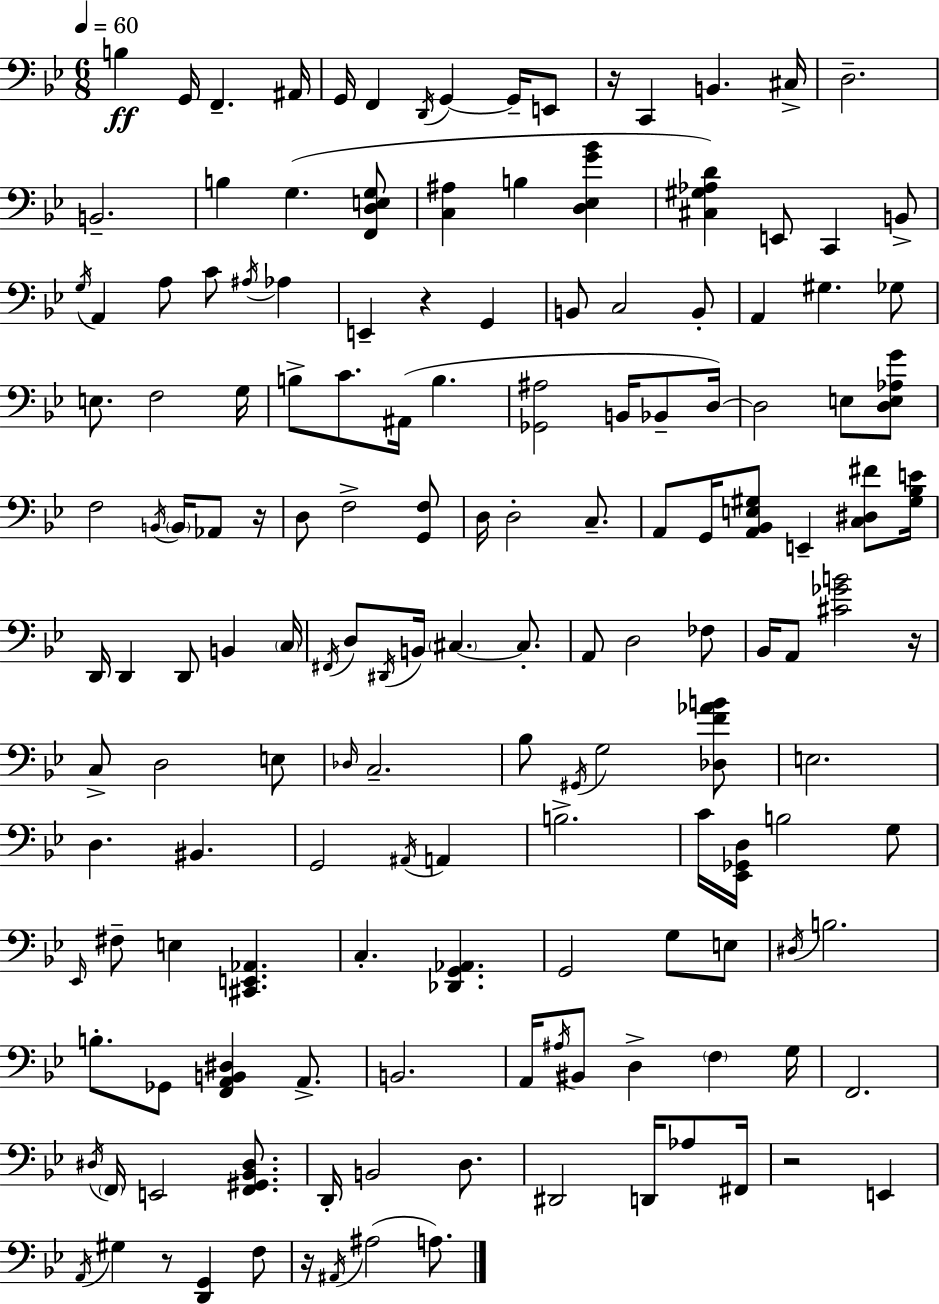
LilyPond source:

{
  \clef bass
  \numericTimeSignature
  \time 6/8
  \key g \minor
  \tempo 4 = 60
  b4\ff g,16 f,4.-- ais,16 | g,16 f,4 \acciaccatura { d,16 } g,4~ g,16-- e,8 | r16 c,4 b,4. cis16-> | d2.-- | \break b,2.-- | b4 g4.( <f, d e g>8 | <c ais>4 b4 <d ees g' bes'>4 | <cis gis aes d'>4) e,8 c,4 b,8-> | \break \acciaccatura { g16 } a,4 a8 c'8 \acciaccatura { ais16 } aes4 | e,4-- r4 g,4 | b,8 c2 b,8-. | a,4 gis4. ges8 | \break e8. f2 g16 | b8-> c'8. ais,16( b4. | <ges, ais>2 b,16 bes,8-- d16~) | d2 e8 <d e aes g'>8 | \break f2 \acciaccatura { b,16 } \parenthesize b,16 aes,8 r16 | d8 f2-> <g, f>8 | d16 d2-. c8.-- | a,8 g,16 <a, bes, e gis>8 e,4-- <c dis fis'>8 <gis bes e'>16 | \break d,16 d,4 d,8 b,4 \parenthesize c16 | \acciaccatura { fis,16 } d8 \acciaccatura { dis,16 } b,16 \parenthesize cis4.~ cis8.-. | a,8 d2 fes8 | bes,16 a,8 <cis' ges' b'>2 r16 | \break c8-> d2 e8 | \grace { des16 } c2.-- | bes8 \acciaccatura { gis,16 } g2 <des f' aes' b'>8 | e2. | \break d4. bis,4. | g,2 \acciaccatura { ais,16 } a,4 | b2.-> | c'16 <ees, ges, d>16 b2 g8 | \break \grace { ees,16 } fis8-- e4 <cis, e, aes,>4. | c4.-. <des, g, aes,>4. | g,2 g8 e8 | \acciaccatura { dis16 } b2. | \break b8.-. ges,8 <f, a, b, dis>4 a,8.-> | b,2. | a,16 \acciaccatura { ais16 } bis,8 d4-> \parenthesize f4 g16 | f,2. | \break \acciaccatura { dis16 } \parenthesize f,16 e,2 <f, gis, bes, dis>8. | d,16-. b,2 d8. | dis,2 d,16 aes8 fis,16 | r2 e,4 | \break \acciaccatura { a,16 } gis4 r8 <d, g,>4 f8 | r16 \acciaccatura { ais,16 }( ais2 a8.) | \bar "|."
}